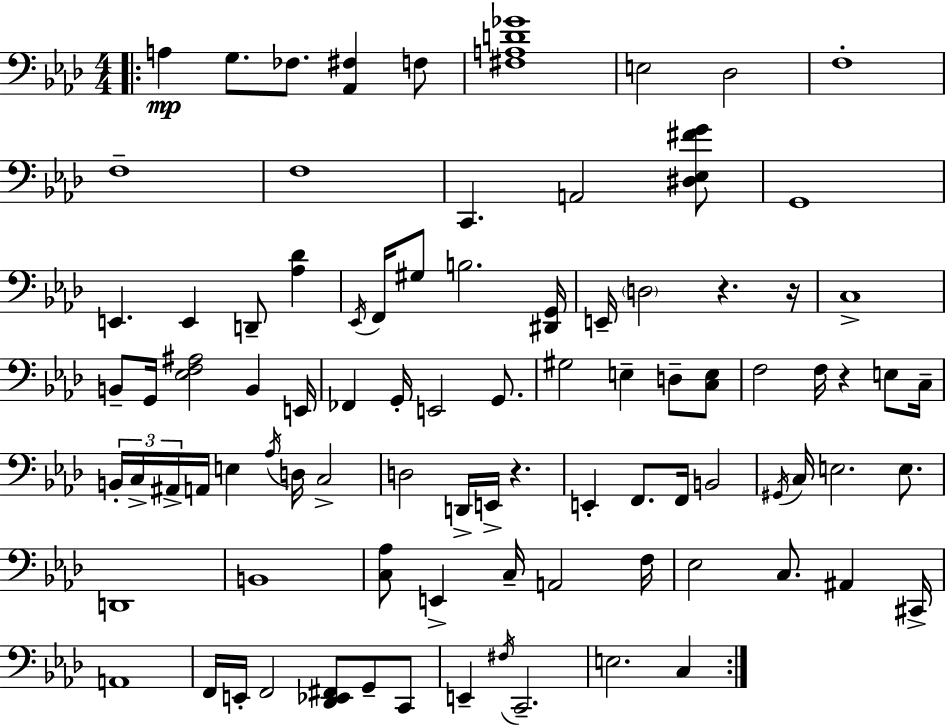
A3/q G3/e. Fb3/e. [Ab2,F#3]/q F3/e [F#3,A3,D4,Gb4]/w E3/h Db3/h F3/w F3/w F3/w C2/q. A2/h [D#3,Eb3,F#4,G4]/e G2/w E2/q. E2/q D2/e [Ab3,Db4]/q {Eb2/s} F2/s G#3/e B3/h. [D#2,G2]/s E2/s D3/h R/q. R/s C3/w B2/e G2/s [Eb3,F3,A#3]/h B2/q E2/s Fb2/q G2/s E2/h G2/e. G#3/h E3/q D3/e [C3,E3]/e F3/h F3/s R/q E3/e C3/s 3(B2/s C3/s A#2/s) A2/s E3/q {Ab3/s} D3/s C3/h D3/h D2/s E2/s R/q. E2/q F2/e. F2/s B2/h {G#2/s} C3/s E3/h. E3/e. D2/w B2/w [C3,Ab3]/e E2/q C3/s A2/h F3/s Eb3/h C3/e. A#2/q C#2/s A2/w F2/s E2/s F2/h [Db2,Eb2,F#2]/e G2/e C2/e E2/q {F#3/s} C2/h. E3/h. C3/q